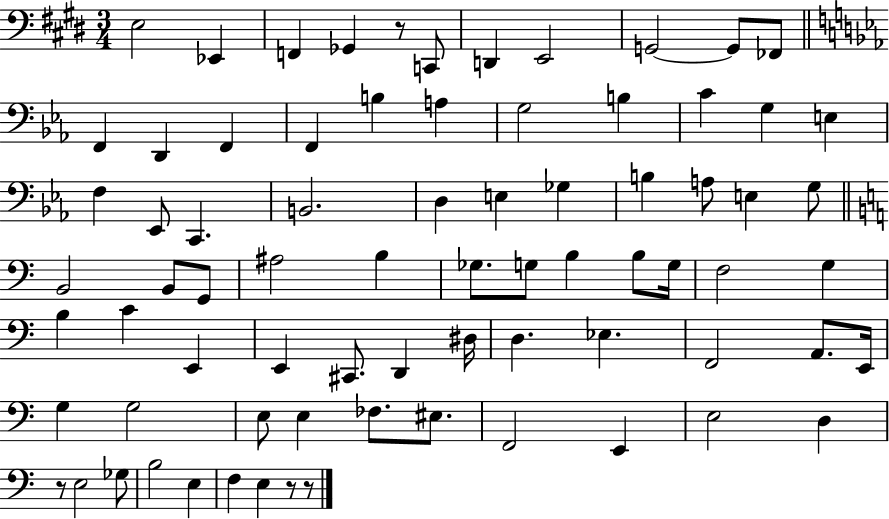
E3/h Eb2/q F2/q Gb2/q R/e C2/e D2/q E2/h G2/h G2/e Fb2/e F2/q D2/q F2/q F2/q B3/q A3/q G3/h B3/q C4/q G3/q E3/q F3/q Eb2/e C2/q. B2/h. D3/q E3/q Gb3/q B3/q A3/e E3/q G3/e B2/h B2/e G2/e A#3/h B3/q Gb3/e. G3/e B3/q B3/e G3/s F3/h G3/q B3/q C4/q E2/q E2/q C#2/e. D2/q D#3/s D3/q. Eb3/q. F2/h A2/e. E2/s G3/q G3/h E3/e E3/q Fb3/e. E#3/e. F2/h E2/q E3/h D3/q R/e E3/h Gb3/e B3/h E3/q F3/q E3/q R/e R/e